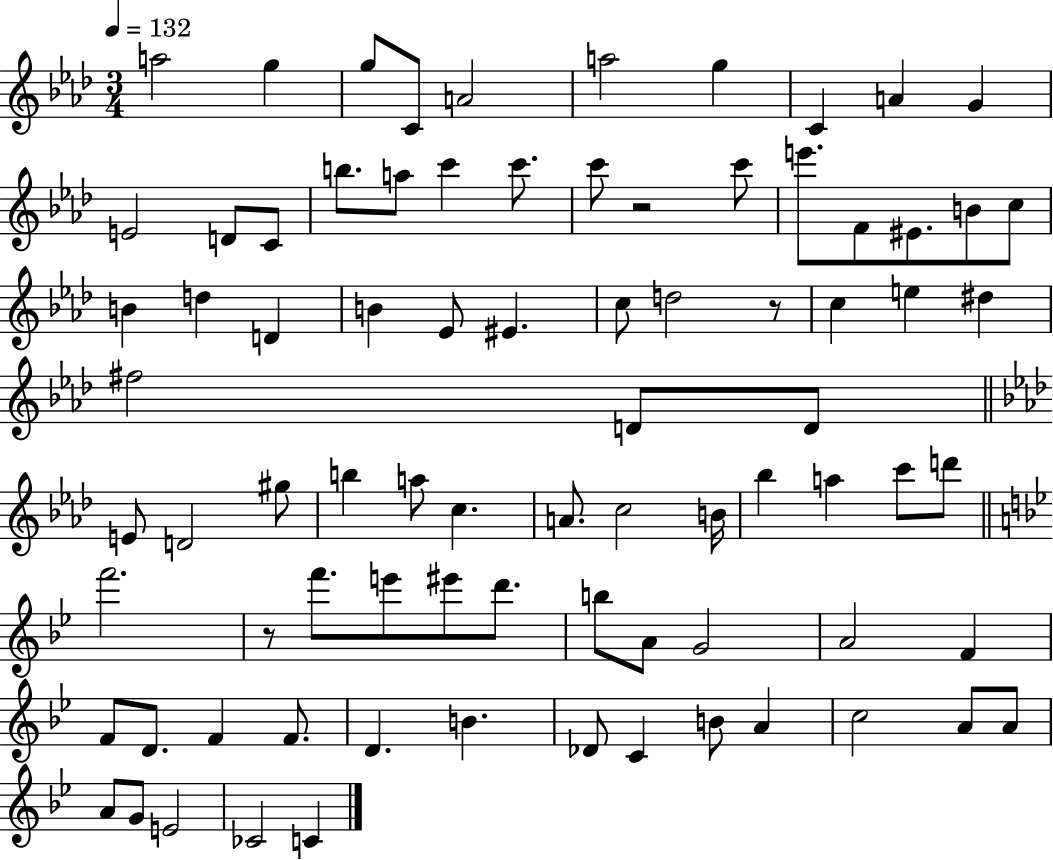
A5/h G5/q G5/e C4/e A4/h A5/h G5/q C4/q A4/q G4/q E4/h D4/e C4/e B5/e. A5/e C6/q C6/e. C6/e R/h C6/e E6/e. F4/e E#4/e. B4/e C5/e B4/q D5/q D4/q B4/q Eb4/e E#4/q. C5/e D5/h R/e C5/q E5/q D#5/q F#5/h D4/e D4/e E4/e D4/h G#5/e B5/q A5/e C5/q. A4/e. C5/h B4/s Bb5/q A5/q C6/e D6/e F6/h. R/e F6/e. E6/e E#6/e D6/e. B5/e A4/e G4/h A4/h F4/q F4/e D4/e. F4/q F4/e. D4/q. B4/q. Db4/e C4/q B4/e A4/q C5/h A4/e A4/e A4/e G4/e E4/h Cb4/h C4/q